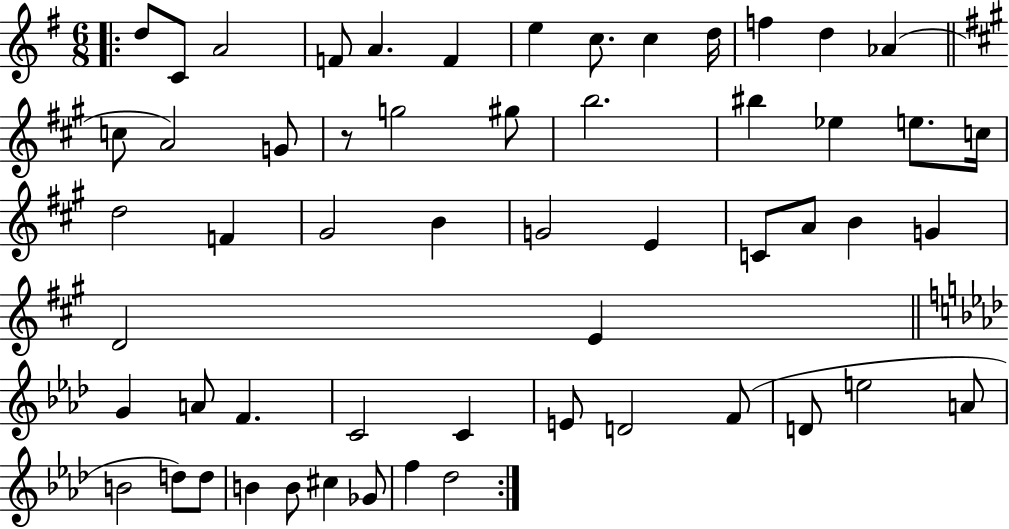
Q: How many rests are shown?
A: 1